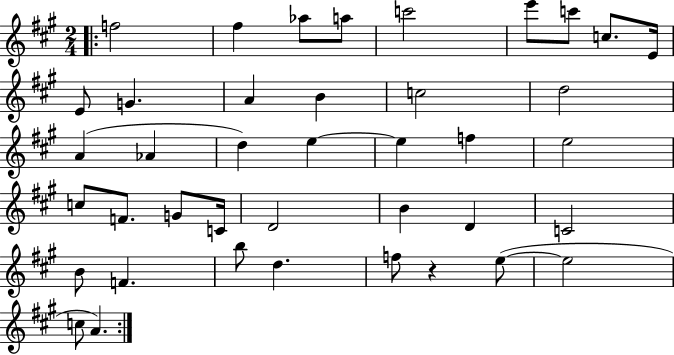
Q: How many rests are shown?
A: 1